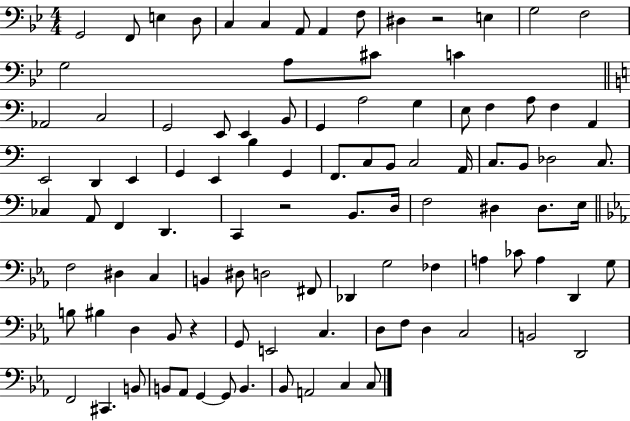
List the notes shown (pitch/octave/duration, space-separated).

G2/h F2/e E3/q D3/e C3/q C3/q A2/e A2/q F3/e D#3/q R/h E3/q G3/h F3/h G3/h A3/e C#4/e C4/q Ab2/h C3/h G2/h E2/e E2/q B2/e G2/q A3/h G3/q E3/e F3/q A3/e F3/q A2/q E2/h D2/q E2/q G2/q E2/q B3/q G2/q F2/e. C3/e B2/e C3/h A2/s C3/e. B2/e Db3/h C3/e. Cb3/q A2/e F2/q D2/q. C2/q R/h B2/e. D3/s F3/h D#3/q D#3/e. E3/s F3/h D#3/q C3/q B2/q D#3/e D3/h F#2/e Db2/q G3/h Fb3/q A3/q Cb4/e A3/q D2/q G3/e B3/e B#3/q D3/q Bb2/e R/q G2/e E2/h C3/q. D3/e F3/e D3/q C3/h B2/h D2/h F2/h C#2/q. B2/e B2/e Ab2/e G2/q G2/e B2/q. Bb2/e A2/h C3/q C3/e